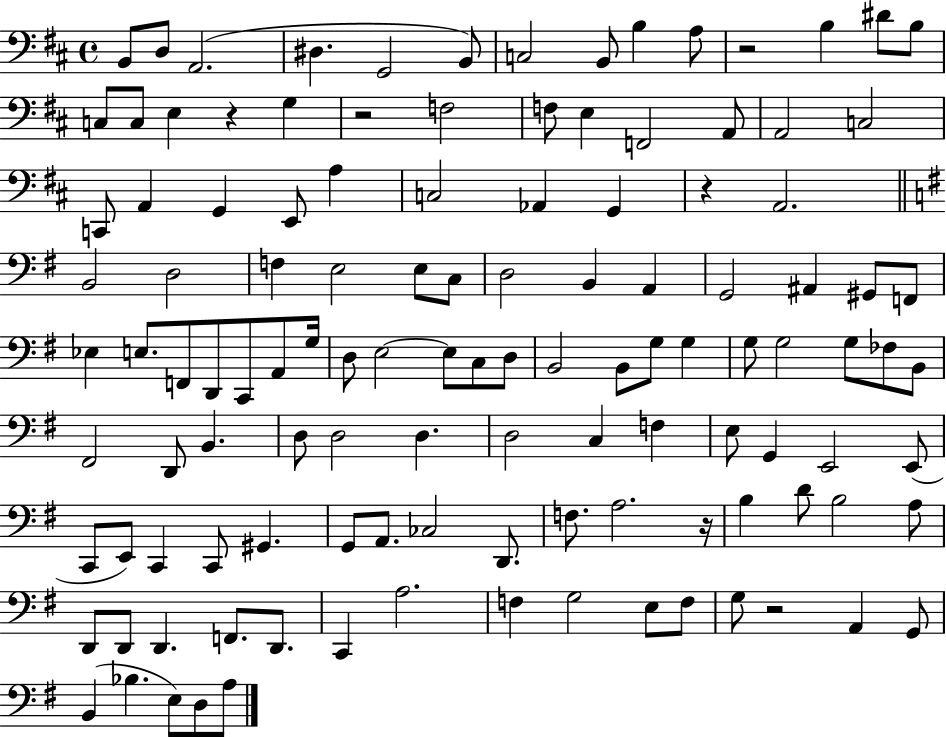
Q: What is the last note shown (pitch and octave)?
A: A3